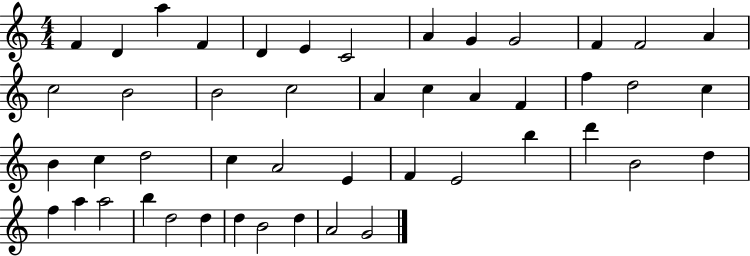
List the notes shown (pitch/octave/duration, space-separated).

F4/q D4/q A5/q F4/q D4/q E4/q C4/h A4/q G4/q G4/h F4/q F4/h A4/q C5/h B4/h B4/h C5/h A4/q C5/q A4/q F4/q F5/q D5/h C5/q B4/q C5/q D5/h C5/q A4/h E4/q F4/q E4/h B5/q D6/q B4/h D5/q F5/q A5/q A5/h B5/q D5/h D5/q D5/q B4/h D5/q A4/h G4/h